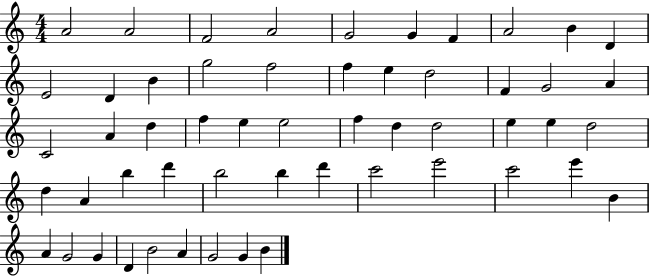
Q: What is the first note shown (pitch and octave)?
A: A4